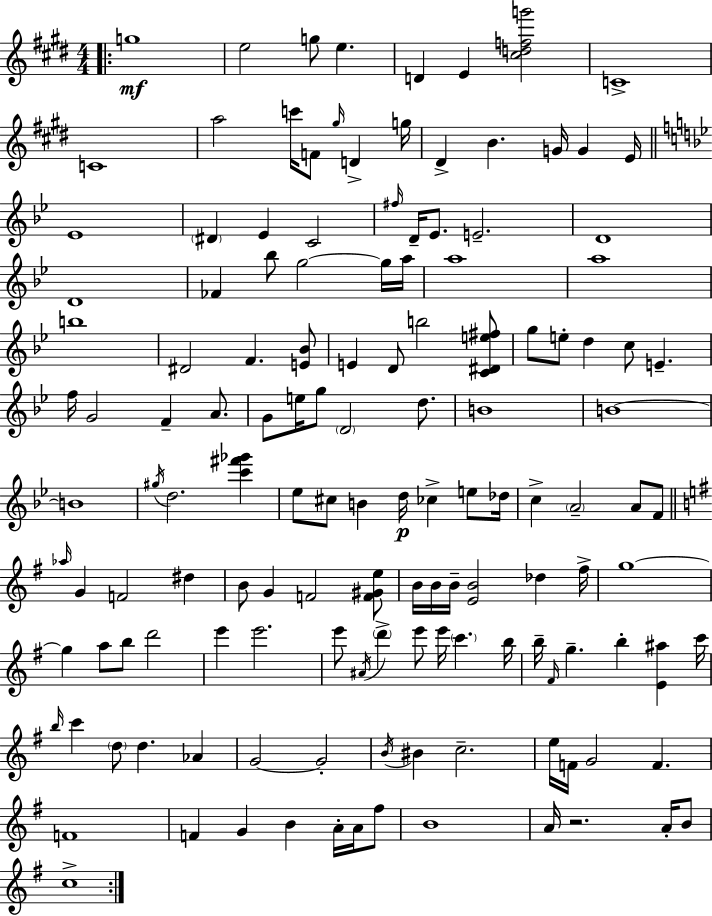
{
  \clef treble
  \numericTimeSignature
  \time 4/4
  \key e \major
  \repeat volta 2 { \bar ".|:" g''1\mf | e''2 g''8 e''4. | d'4 e'4 <cis'' d'' f'' g'''>2 | c'1-> | \break c'1 | a''2 c'''16 f'8 \grace { gis''16 } d'4-> g''16 | dis'4-> b'4. g'16 g'4 e'16 | \bar "||" \break \key g \minor ees'1 | \parenthesize dis'4 ees'4 c'2 | \grace { fis''16 } d'16-- ees'8. e'2.-- | d'1 | \break d'1 | fes'4 bes''8 g''2~ g''16 a''16 | a''1 | a''1 | \break b''1 | dis'2 f'4. <e' bes'>8 | e'4 d'8 b''2 <c' dis' e'' fis''>8 | g''8 e''8-. d''4 c''8 e'4.-- | \break f''16 g'2 f'4-- a'8. | g'8 e''16 g''8 \parenthesize d'2 d''8. | b'1 | b'1~ | \break b'1 | \acciaccatura { gis''16 } d''2. <c''' fis''' ges'''>4 | ees''8 cis''8 b'4 d''16\p ces''4-> e''8 des''16 | c''4-> \parenthesize a'2-- a'8 f'8 | \break \bar "||" \break \key g \major \grace { aes''16 } g'4 f'2 dis''4 | b'8 g'4 f'2 <f' gis' e''>8 | b'16 b'16 b'16-- <e' b'>2 des''4 fis''16-> | g''1~ | \break g''4 a''8 b''8 d'''2 | e'''4 e'''2. | e'''8 \acciaccatura { ais'16 } \parenthesize d'''4-> e'''8 e'''16 \parenthesize c'''4. b''16 | b''16-- \grace { fis'16 } g''4.-- b''4-. <e' ais''>4 c'''16 | \break \grace { b''16 } c'''4 \parenthesize d''8 d''4. aes'4 | g'2~ g'2-. | \acciaccatura { b'16 } bis'4 c''2.-- | e''16 f'16 g'2 f'4. | \break f'1 | f'4 g'4 b'4 a'16-. a'16 fis''8 | b'1 | a'16 r2. a'16-. b'8 | \break c''1-> | }
}